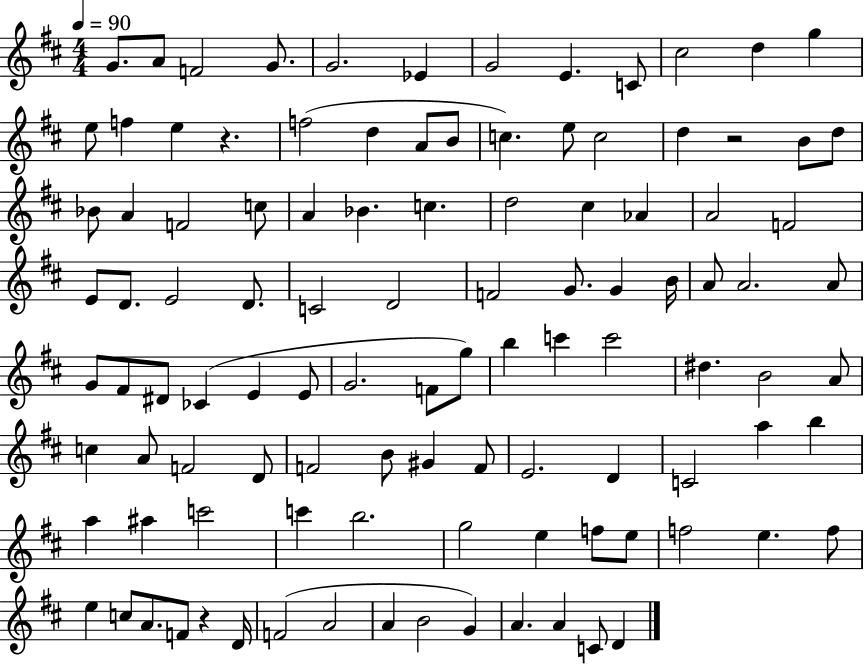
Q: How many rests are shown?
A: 3